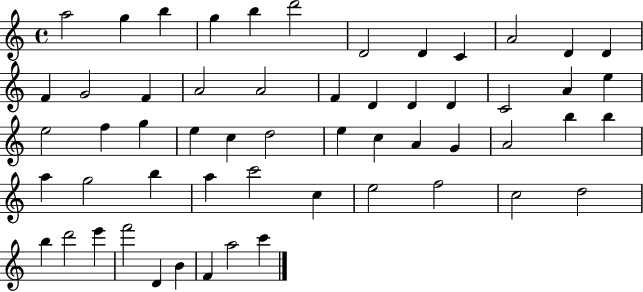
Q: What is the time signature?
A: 4/4